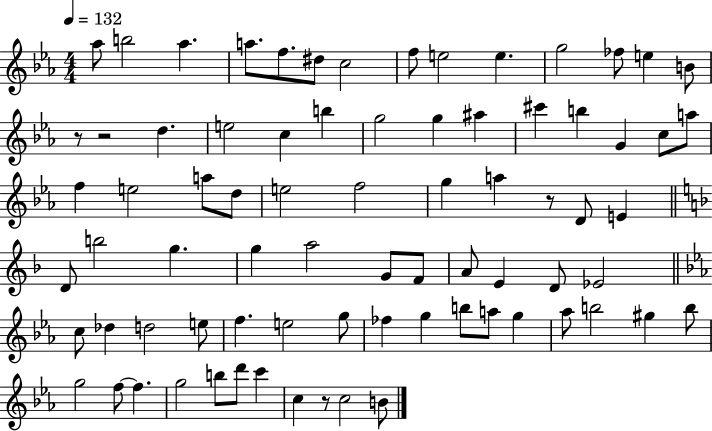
{
  \clef treble
  \numericTimeSignature
  \time 4/4
  \key ees \major
  \tempo 4 = 132
  aes''8 b''2 aes''4. | a''8. f''8. dis''8 c''2 | f''8 e''2 e''4. | g''2 fes''8 e''4 b'8 | \break r8 r2 d''4. | e''2 c''4 b''4 | g''2 g''4 ais''4 | cis'''4 b''4 g'4 c''8 a''8 | \break f''4 e''2 a''8 d''8 | e''2 f''2 | g''4 a''4 r8 d'8 e'4 | \bar "||" \break \key d \minor d'8 b''2 g''4. | g''4 a''2 g'8 f'8 | a'8 e'4 d'8 ees'2 | \bar "||" \break \key c \minor c''8 des''4 d''2 e''8 | f''4. e''2 g''8 | fes''4 g''4 b''8 a''8 g''4 | aes''8 b''2 gis''4 b''8 | \break g''2 f''8~ f''4. | g''2 b''8 d'''8 c'''4 | c''4 r8 c''2 b'8 | \bar "|."
}